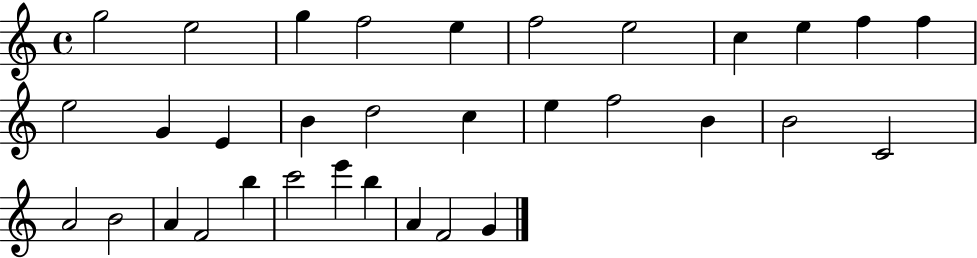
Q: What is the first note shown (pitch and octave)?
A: G5